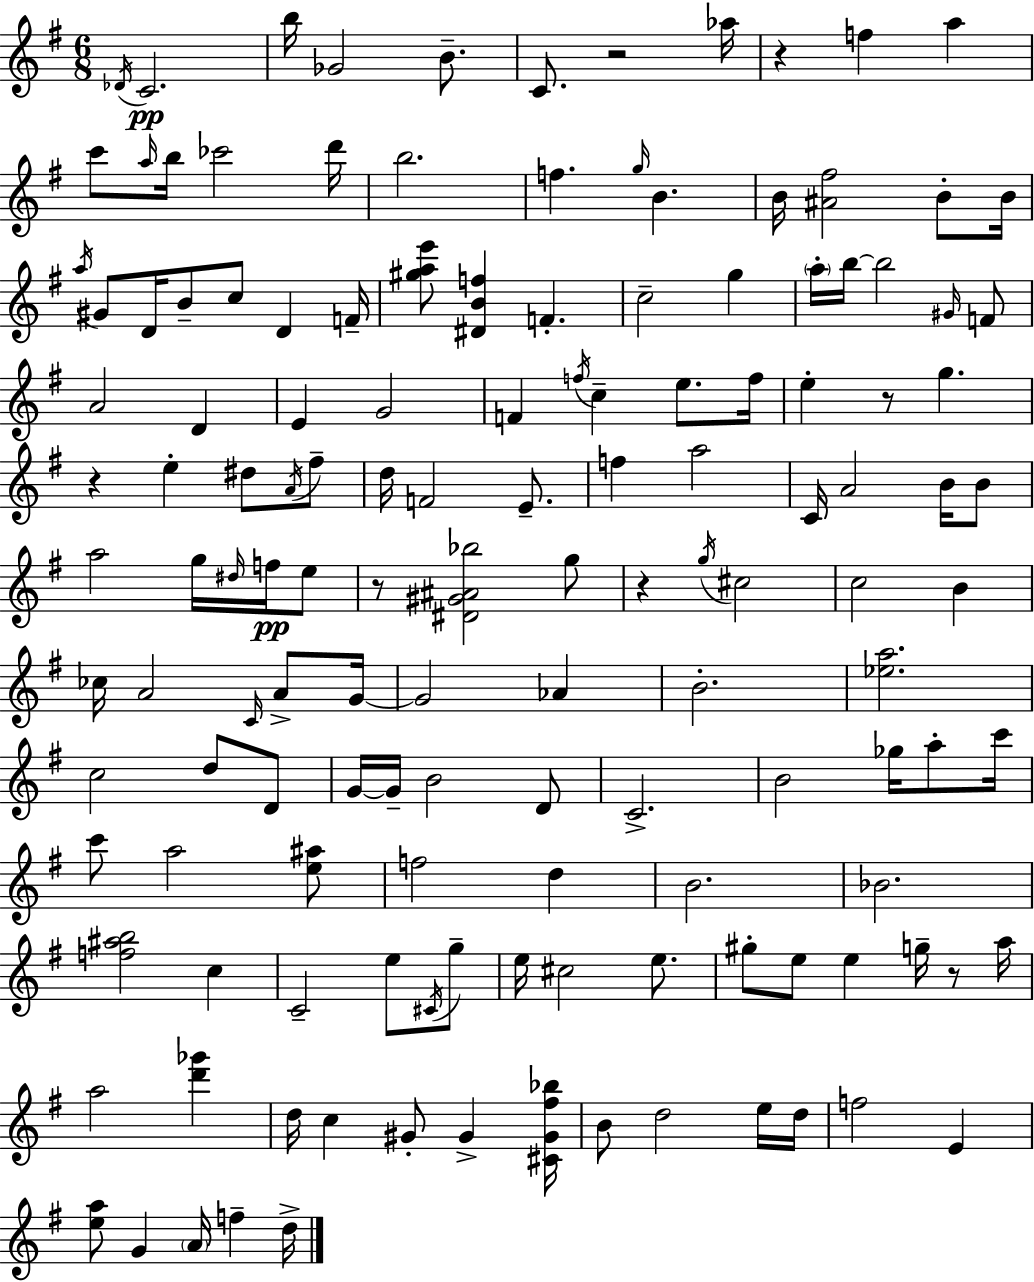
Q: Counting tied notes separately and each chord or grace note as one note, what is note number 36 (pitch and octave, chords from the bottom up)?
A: B5